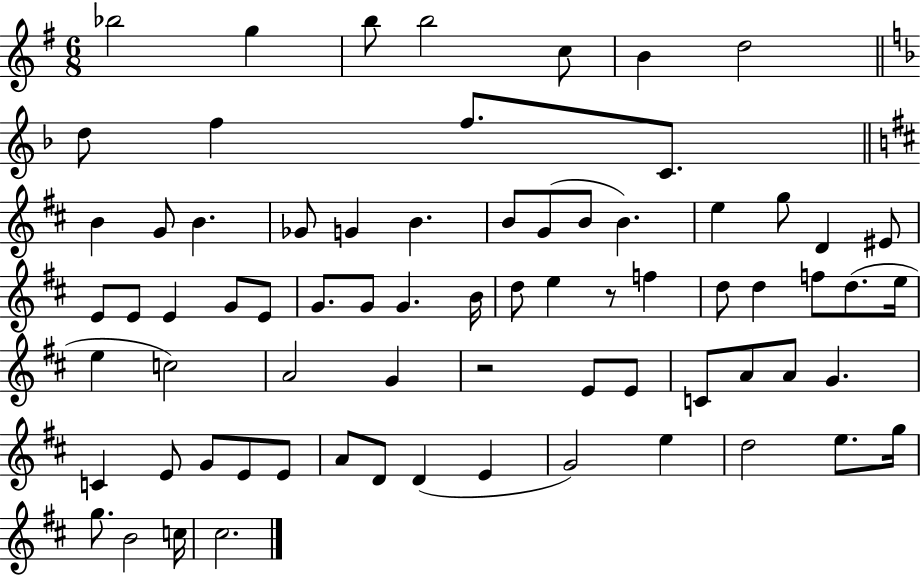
X:1
T:
M:6/8
L:1/8
K:G
_b4 g2 | b b4 c | B2 d4 ||
K:F
d f2 f3/2 C3/2 ||
K:D
B2 G B3 | _G =G2 B3 | B (G B B3) | e2 g D2 ^E |
E E E2 G E | G3/2 G G3 B/2 | d e2 z =f2 | d d2 =f (d3/2 e/2 |
e2 =c4) | A4 G2 | z4 E E | =C A A G3 |
=C2 E G E E | A D (D2 E2 | G4) e2 | d4 e3/2 g/2 |
g3/2 B4 =c/2 | c6 |]